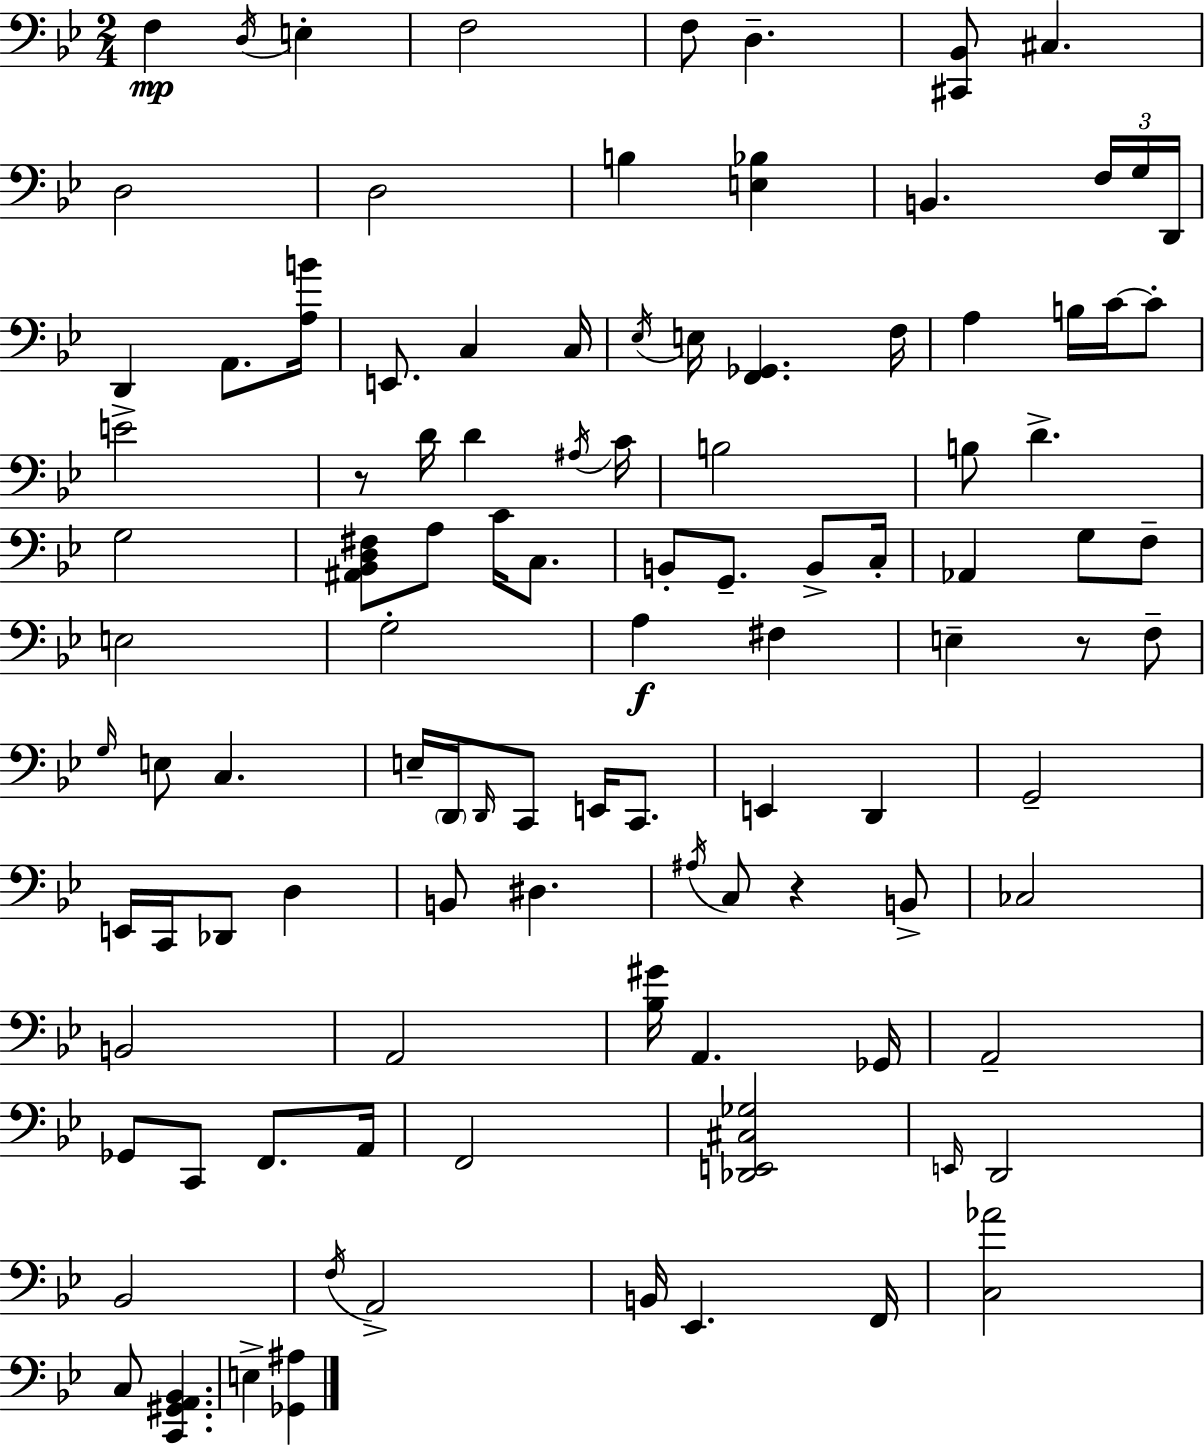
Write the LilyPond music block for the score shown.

{
  \clef bass
  \numericTimeSignature
  \time 2/4
  \key bes \major
  f4\mp \acciaccatura { d16 } e4-. | f2 | f8 d4.-- | <cis, bes,>8 cis4. | \break d2 | d2 | b4 <e bes>4 | b,4. \tuplet 3/2 { f16 g16 d,16 } | \break d,4 a,8. <a b'>16 | e,8. c4 c16 | \acciaccatura { ees16 } e16 <f, ges,>4. f16 | a4 b16 c'16~ c'8-. | \break e'2-> | r8 d'16 d'4 \acciaccatura { ais16 } c'16 | b2 | b8 d'4.-> | \break g2 | <ais, bes, d fis>8 a8 c'16 c8. | b,8-. g,8.-- b,8-> c16-. | aes,4 g8 f8-- | \break e2 | g2-. | a4\f fis4 | e4-- r8 f8-- | \break \grace { g16 } e8 c4. | e16-- \parenthesize d,16 \grace { d,16 } c,8 e,16 c,8. | e,4 d,4 | g,2-- | \break e,16 c,16 des,8 d4 | b,8 dis4. | \acciaccatura { ais16 } c8 r4 b,8-> | ces2 | \break b,2 | a,2 | <bes gis'>16 a,4. ges,16 | a,2-- | \break ges,8 c,8 f,8. a,16 | f,2 | <des, e, cis ges>2 | \grace { e,16 } d,2 | \break bes,2 | \acciaccatura { f16 } a,2-> | b,16 ees,4. f,16 | <c aes'>2 | \break c8 <c, gis, a, bes,>4. | e4-> <ges, ais>4 | \bar "|."
}